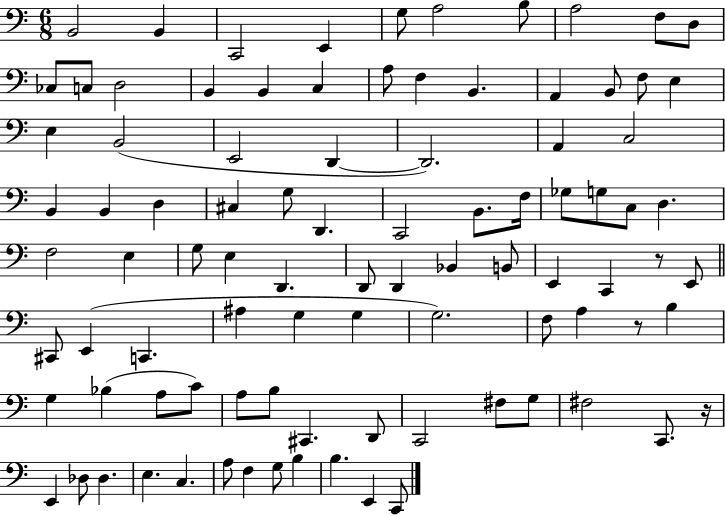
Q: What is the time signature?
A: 6/8